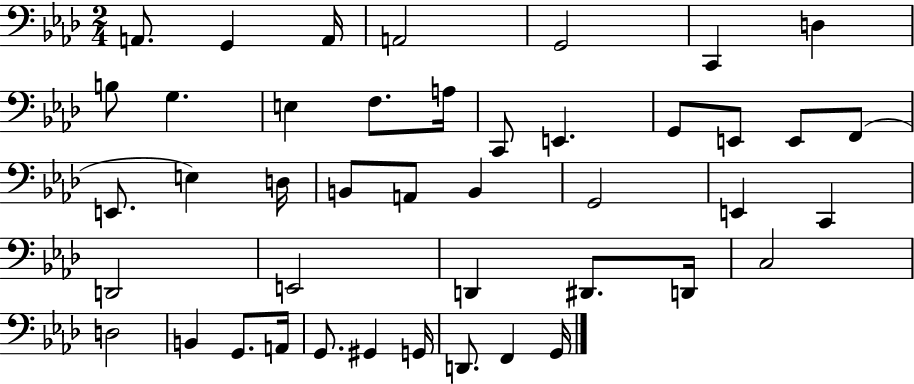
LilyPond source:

{
  \clef bass
  \numericTimeSignature
  \time 2/4
  \key aes \major
  a,8. g,4 a,16 | a,2 | g,2 | c,4 d4 | \break b8 g4. | e4 f8. a16 | c,8 e,4. | g,8 e,8 e,8 f,8( | \break e,8. e4) d16 | b,8 a,8 b,4 | g,2 | e,4 c,4 | \break d,2 | e,2 | d,4 dis,8. d,16 | c2 | \break d2 | b,4 g,8. a,16 | g,8. gis,4 g,16 | d,8. f,4 g,16 | \break \bar "|."
}